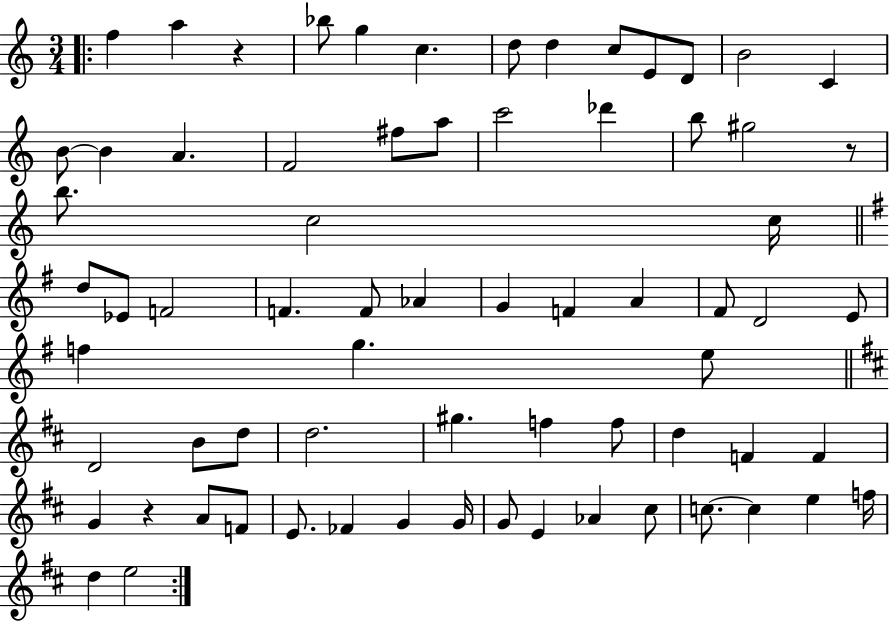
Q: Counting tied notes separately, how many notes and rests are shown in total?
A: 70